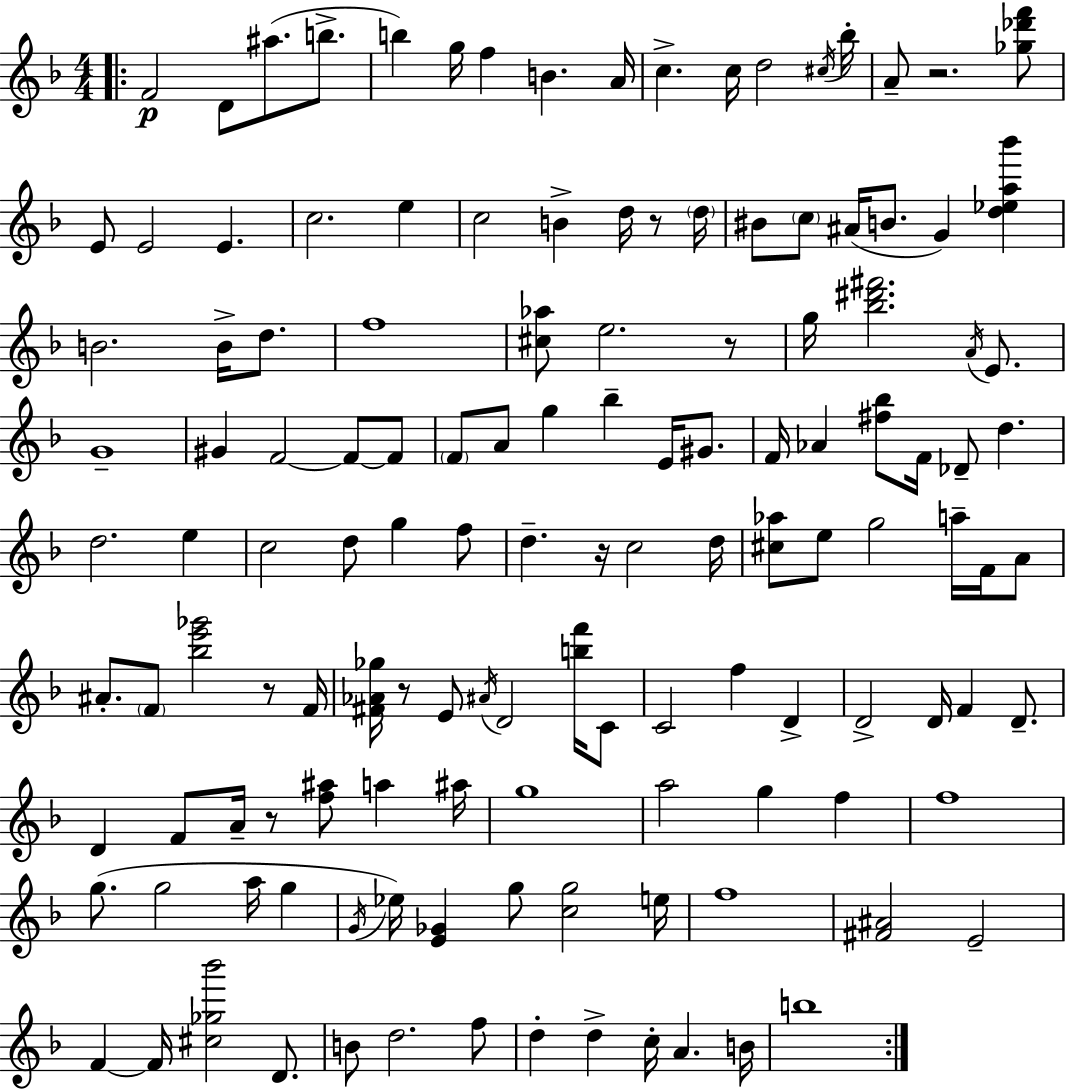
{
  \clef treble
  \numericTimeSignature
  \time 4/4
  \key d \minor
  \repeat volta 2 { \bar ".|:" f'2\p d'8 ais''8.( b''8.-> | b''4) g''16 f''4 b'4. a'16 | c''4.-> c''16 d''2 \acciaccatura { cis''16 } bes''16-. | a'8-- r2. <ges'' des''' f'''>8 | \break e'8 e'2 e'4. | c''2. e''4 | c''2 b'4-> d''16 r8 \parenthesize d''16 | bis'8 \parenthesize c''8 ais'16( b'8. g'4) <d'' ees'' a'' bes'''>4 | \break b'2. b'16-> d''8. | f''1 | <cis'' aes''>8 e''2. r8 | g''16 <bes'' dis''' fis'''>2. \acciaccatura { a'16 } e'8. | \break g'1-- | gis'4 f'2~ f'8~ f'8 | \parenthesize f'8 a'8 g''4 bes''4-- e'16 gis'8. | f'16 aes'4 <fis'' bes''>8 f'16 des'8-- d''4. | \break d''2. e''4 | c''2 d''8 g''4 f''8 | d''4.-- r16 c''2 d''16 | <cis'' aes''>8 e''8 g''2 a''16-- f'16 a'8 | \break ais'8.-. \parenthesize f'8 <bes'' e''' ges'''>2 r8 f'16 | <fis' aes' ges''>16 r8 e'8 \acciaccatura { ais'16 } d'2 <b'' f'''>16 c'8 | c'2 f''4 d'4-> | d'2-> d'16 f'4 d'8.-- | \break d'4 f'8 a'16-- r8 <f'' ais''>8 a''4 ais''16 | g''1 | a''2 g''4 f''4 | f''1 | \break g''8.( g''2 a''16 g''4 | \acciaccatura { g'16 }) ees''16 <e' ges'>4 g''8 <c'' g''>2 e''16 | f''1 | <fis' ais'>2 e'2-- | \break f'4~ f'16 <cis'' ges'' bes'''>2 d'8. | b'8 d''2. f''8 | d''4-. d''4-> c''16-. a'4. b'16 | b''1 | \break }
}